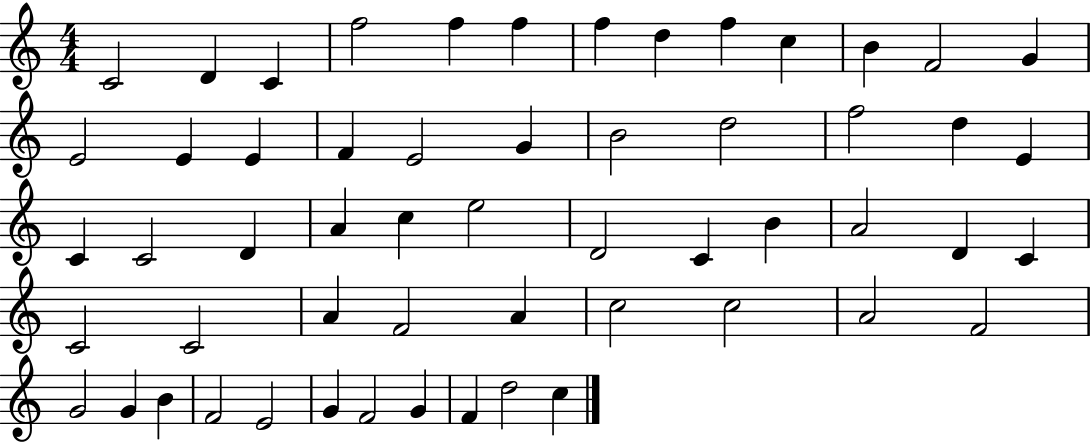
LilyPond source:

{
  \clef treble
  \numericTimeSignature
  \time 4/4
  \key c \major
  c'2 d'4 c'4 | f''2 f''4 f''4 | f''4 d''4 f''4 c''4 | b'4 f'2 g'4 | \break e'2 e'4 e'4 | f'4 e'2 g'4 | b'2 d''2 | f''2 d''4 e'4 | \break c'4 c'2 d'4 | a'4 c''4 e''2 | d'2 c'4 b'4 | a'2 d'4 c'4 | \break c'2 c'2 | a'4 f'2 a'4 | c''2 c''2 | a'2 f'2 | \break g'2 g'4 b'4 | f'2 e'2 | g'4 f'2 g'4 | f'4 d''2 c''4 | \break \bar "|."
}